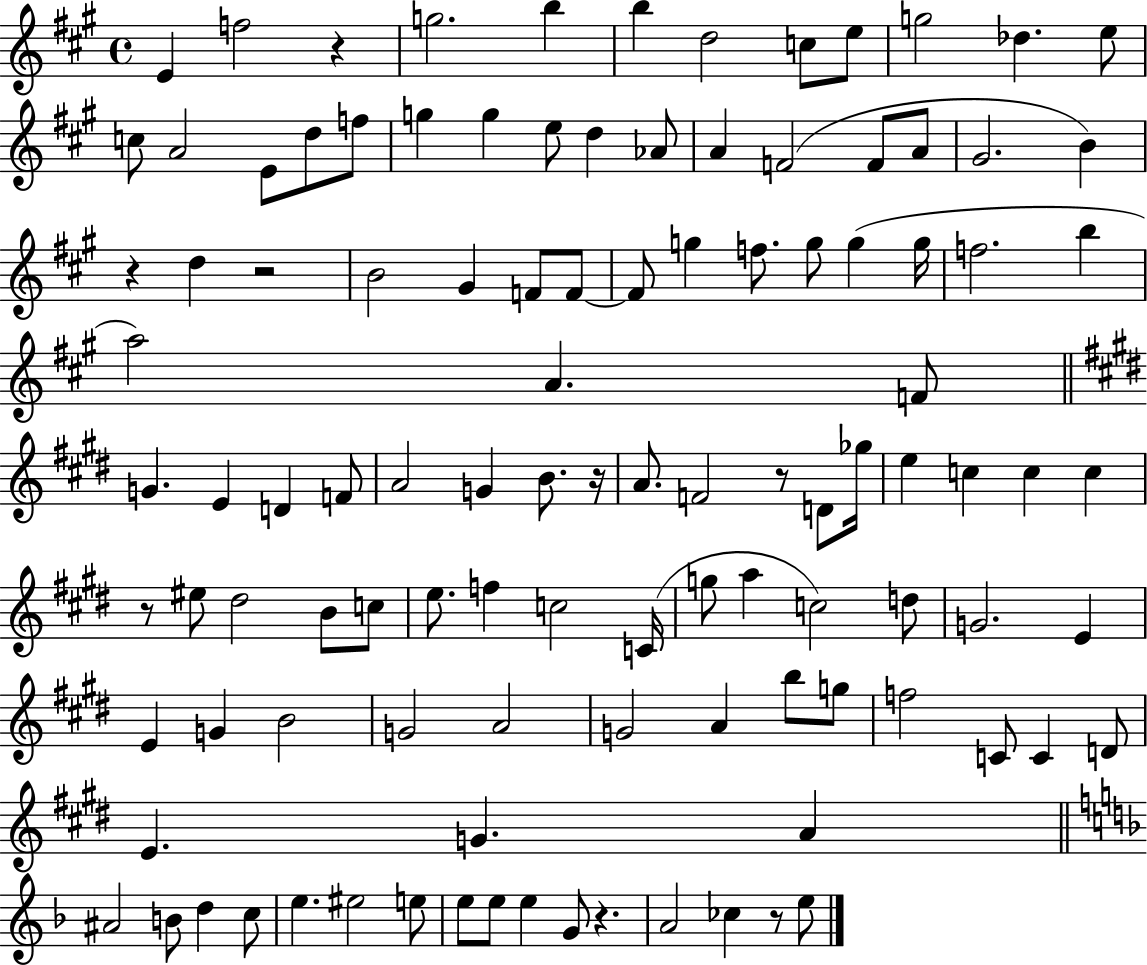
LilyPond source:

{
  \clef treble
  \time 4/4
  \defaultTimeSignature
  \key a \major
  e'4 f''2 r4 | g''2. b''4 | b''4 d''2 c''8 e''8 | g''2 des''4. e''8 | \break c''8 a'2 e'8 d''8 f''8 | g''4 g''4 e''8 d''4 aes'8 | a'4 f'2( f'8 a'8 | gis'2. b'4) | \break r4 d''4 r2 | b'2 gis'4 f'8 f'8~ | f'8 g''4 f''8. g''8 g''4( g''16 | f''2. b''4 | \break a''2) a'4. f'8 | \bar "||" \break \key e \major g'4. e'4 d'4 f'8 | a'2 g'4 b'8. r16 | a'8. f'2 r8 d'8 ges''16 | e''4 c''4 c''4 c''4 | \break r8 eis''8 dis''2 b'8 c''8 | e''8. f''4 c''2 c'16( | g''8 a''4 c''2) d''8 | g'2. e'4 | \break e'4 g'4 b'2 | g'2 a'2 | g'2 a'4 b''8 g''8 | f''2 c'8 c'4 d'8 | \break e'4. g'4. a'4 | \bar "||" \break \key f \major ais'2 b'8 d''4 c''8 | e''4. eis''2 e''8 | e''8 e''8 e''4 g'8 r4. | a'2 ces''4 r8 e''8 | \break \bar "|."
}